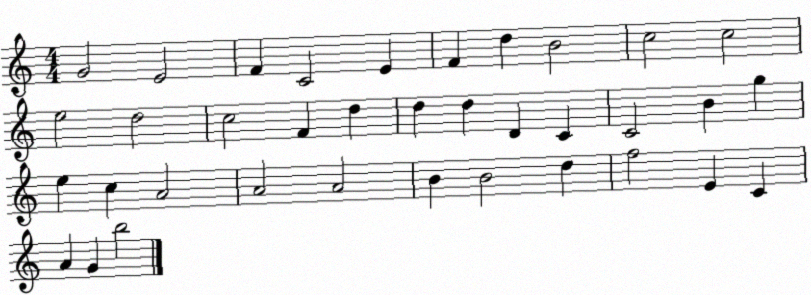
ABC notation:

X:1
T:
M:4/4
L:1/8
K:C
G4 E4 | F2 C4 E2 | F2 d2 B4 | c4 c4 |
e4 d4 | c4 F2 d2 | d2 d2 D2 C2 | C4 B2 g2 |
e2 c2 A4 | A4 A4 | B2 B4 d2 | f4 E2 C2 |
A2 G2 b4 |]